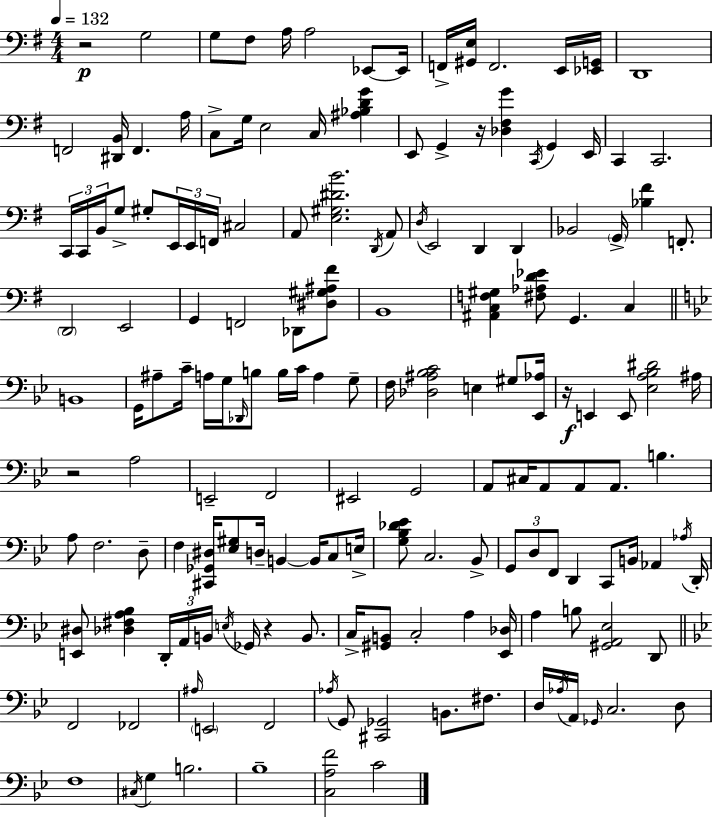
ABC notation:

X:1
T:
M:4/4
L:1/8
Q:1/4=132
K:G clef=bass
!p!z4 G,4 | G, F, A,/2 A,4 _E,,- _E,,/2 | !accent!=F,,/2 [^G,,E,]/2 =F,,6 E,,/2 [_E,,=G,,]/2 | D,,8 |
=F,,4 [^D,,B,,]/2 =F,,3 A,/2 | !accent!C, G,/2 E,4 C,/2 [^A,_B,DG]2 | E,, !accent!G,,2 z/2 [_D,F,G]2 {/C,,/2} G,,2 E,,/2 | C,,2 C,,6 |
(3C,,/2 C,,/2 B,,/2 !accent!G, .^G, (3E,,/2 E,,/2 =F,,/2 ^C,4 | A,, [E,^G,^DB]6 {/=D,,/2} A,, | {/D,/2} E,,4 D,,2 D,,2 | _B,,4 !accent!G,,/2 [_B,F]2 .=F,,3/2 |
D,,4 E,,4 | G,,2 =F,,4 _D,, [^D,^G,^A,^F] | B,,8 | [^A,,C,=F,^G,]2 [^F,_A,D_E] =G,,3 C,2 ||
K:Bb clef=bass
=B,,8 | G,,/2 !tenuto!^A, !tenuto!C/2 =A,/2 G,/2 {_D,,/2} =B, =B,/2 C/2 =A,2 !tenuto!G, | F,/2 [_D,^A,B,C]4 =E,2 ^G, [_E,,_A,]/2 | !f!z/2 =E,,2 =E,, [_E,A,B,^D]4 ^A,/2 |
z4 A,4 | !tenuto!=E,,4 F,,4 | ^E,,4 G,,4 | A,, ^C,/2 A,, A,, A,,3/2 =B,3 |
A, F,6 !tenuto!D, | F,2 [^C,,_G,,^D,]/2 [E,^G,] !tenuto!=D,/2 =B,,2- =B,,/2 =C, !accent!=E,/2 | [G,B,_DE] C,6 !accent!B,, | (3G,, D, F,, D,,2 C,, =B,,/2 _A,,2 {/_A,/2} .D,,/2 |
[=E,,^D,] [_D,^F,A,B,]2 (3.=D,,/2 A,,/2 =B,,/2 {/=E,/2} _G,,/2 z2 =B,,3/2 | !accent!C,/2 [^G,,=B,,] .C,4 A,2 [E,,_D,]/2 | A,2 =B, [^G,,A,,E,]4 D,, ||
K:Gm clef=bass
F,,4 _F,,4 | {^A,/2} =E,,4 F,,4 | {/_A,/2} G,, [^C,,_G,,]4 =B,,3/2 ^F,3/2 | D,/2 {/_A,/2} =A,,/2 {_G,,/2} C,6 D, |
F,8 | {/^C,/2} G,2 =B,6 | !tenuto!B,8 | [C,A,F]4 C4 |]